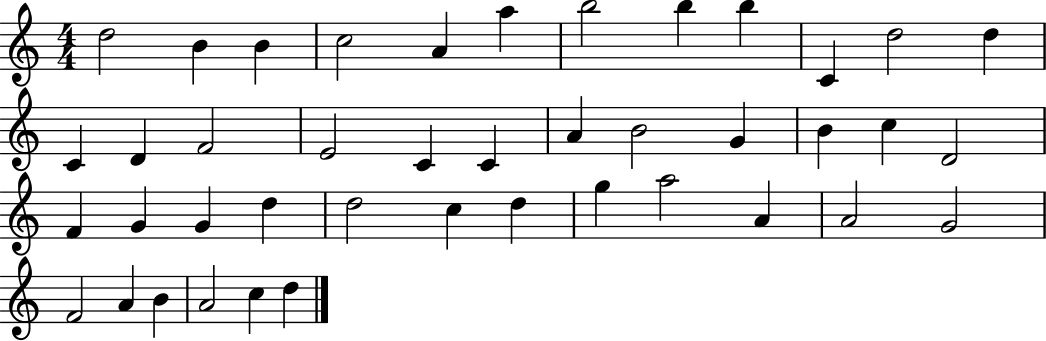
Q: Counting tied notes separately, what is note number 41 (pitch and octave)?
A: C5